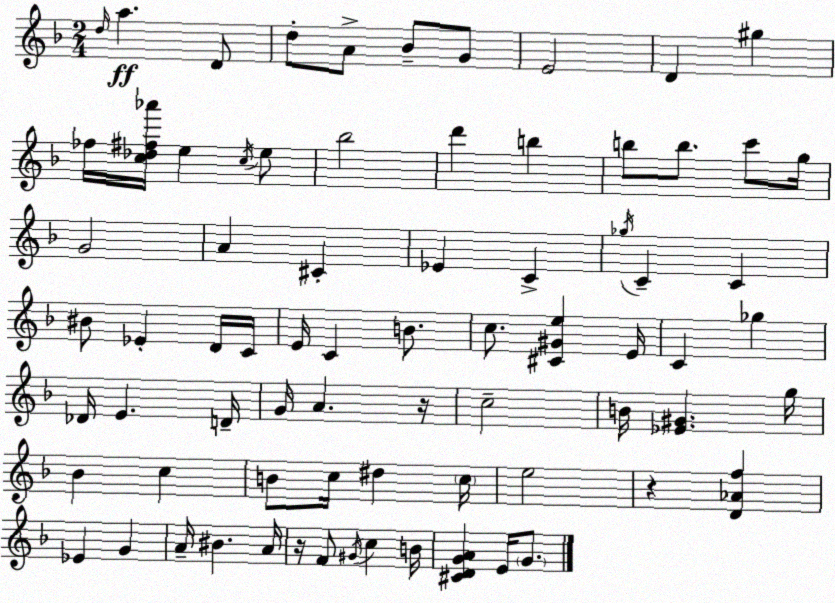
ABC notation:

X:1
T:
M:2/4
L:1/8
K:Dm
{d/2} !ff!a3 D | .d !accent!A !tenuto!B G | E4 | D2 ^g2 |
_f/2 [c_d^f_a']/2 e2 {/c/2} e | b4 | d'2 =b2 | =b =b3/2 c' g/2 |
G4 | A2 .^C2 | _E2 !accent!C2 | {/_g/2} !tenuto!C2 C2 |
^B ._E2 D/2 C/2 | E/2 C2 =B3/2 | c3/2 [^C^Ge]2 E/2 | C2 _g2 |
_D/2 E3 !tenuto!=D/2 | G/2 A3 z/2 | !tenuto!c4 | =B/2 [_E^G]3 =g/2 |
B2 c2 | =B c/2 ^d2 c/2 | e4 | z2 [D_Af]2 |
_E2 G2 | !tenuto!A/2 ^B3 A/2 | z/2 F {/^G/2} c2 =B/2 | [^CDGA]2 E/2 G3/2 |]